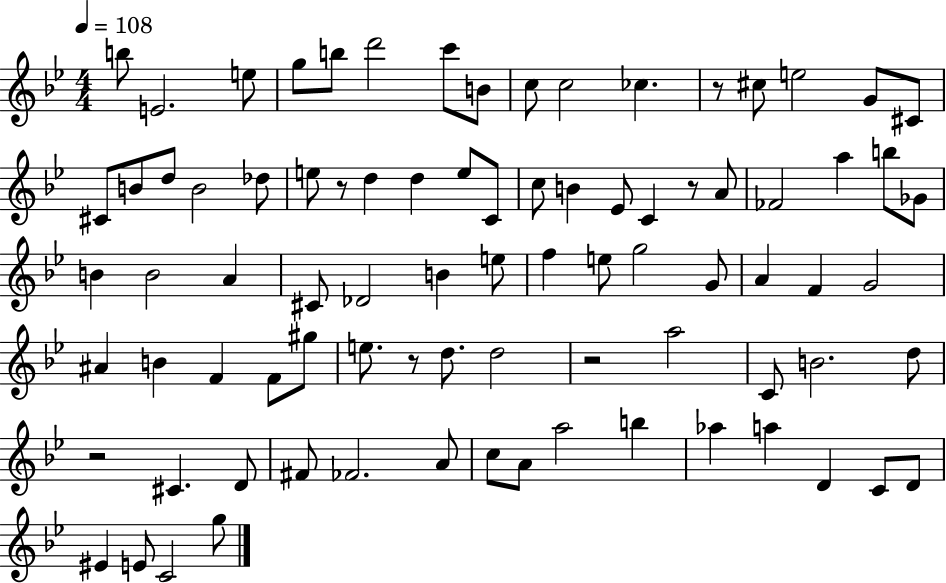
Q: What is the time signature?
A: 4/4